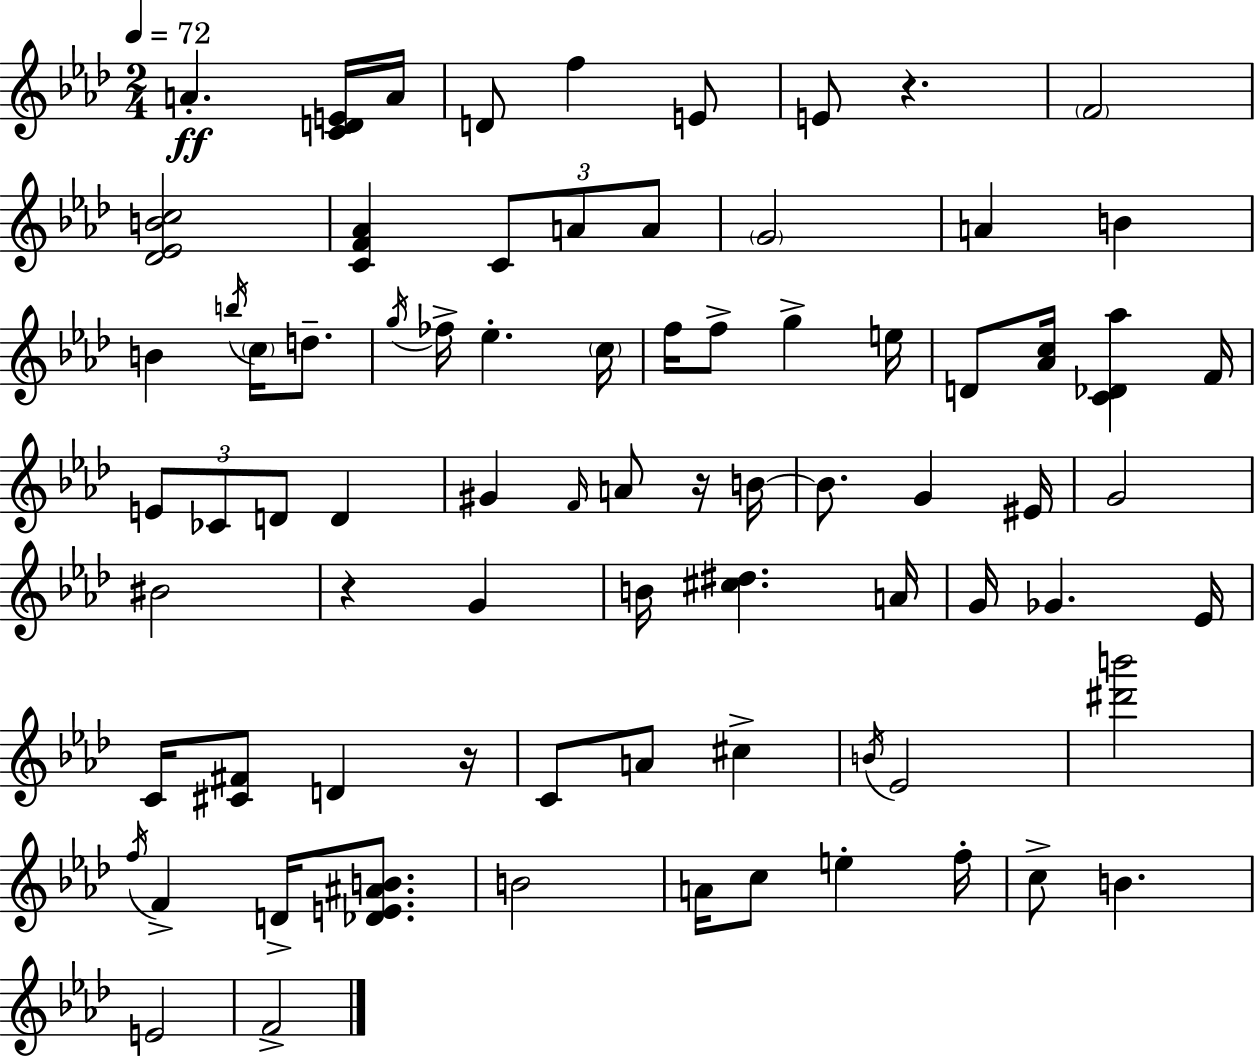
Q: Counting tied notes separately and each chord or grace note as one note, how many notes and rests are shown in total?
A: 78